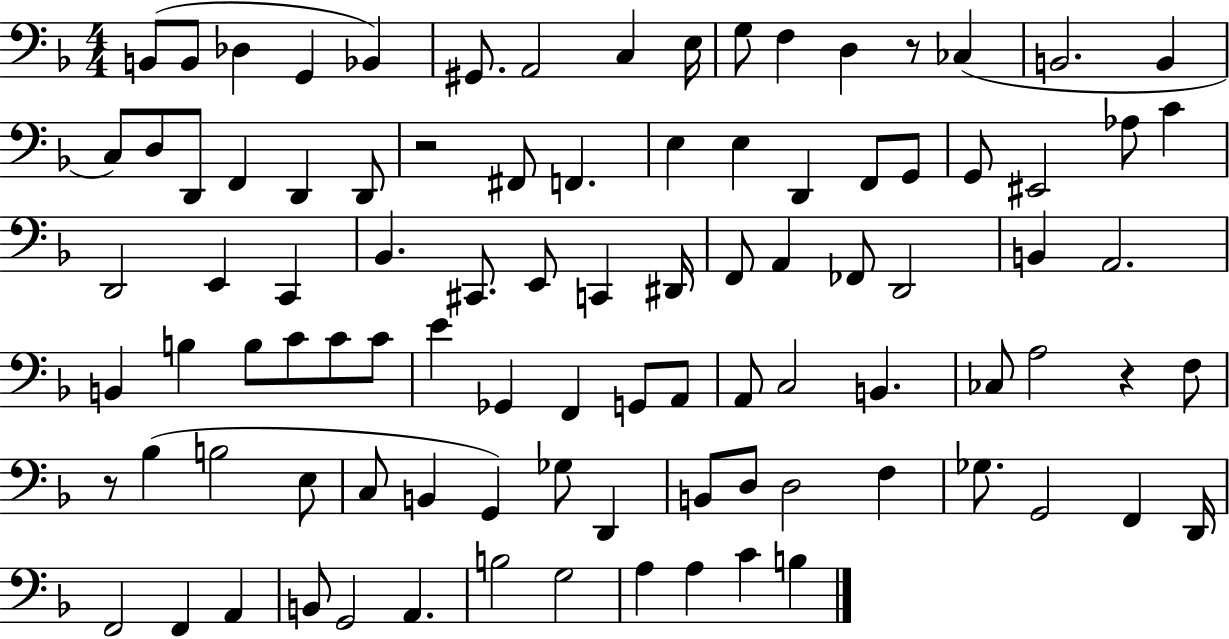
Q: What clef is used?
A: bass